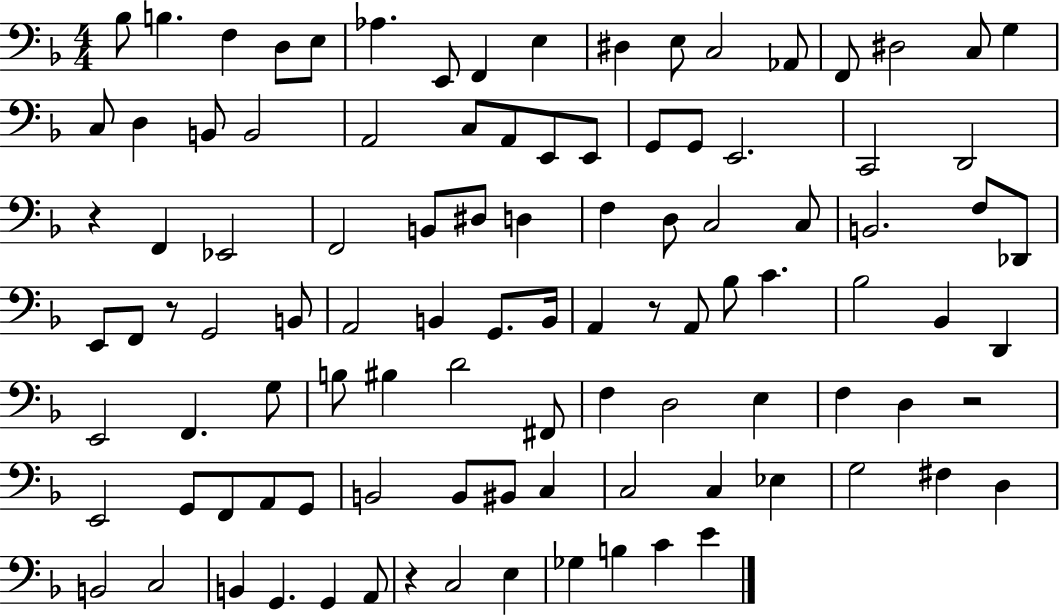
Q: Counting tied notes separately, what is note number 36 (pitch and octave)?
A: D#3